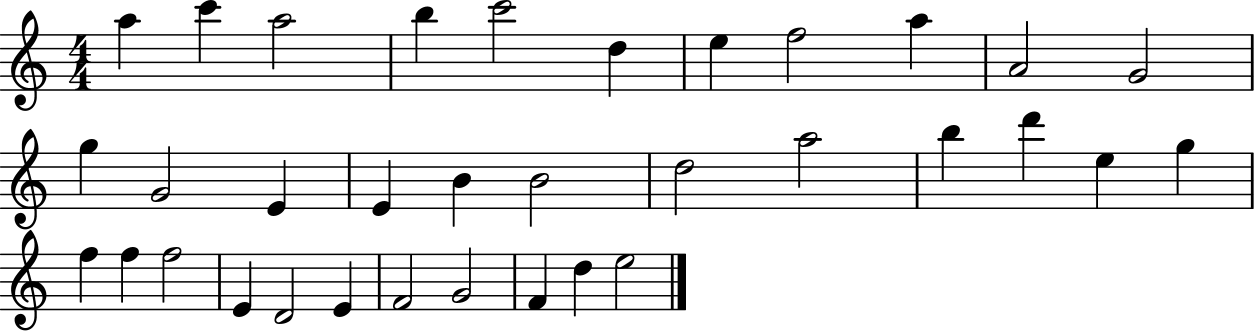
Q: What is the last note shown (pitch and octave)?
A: E5